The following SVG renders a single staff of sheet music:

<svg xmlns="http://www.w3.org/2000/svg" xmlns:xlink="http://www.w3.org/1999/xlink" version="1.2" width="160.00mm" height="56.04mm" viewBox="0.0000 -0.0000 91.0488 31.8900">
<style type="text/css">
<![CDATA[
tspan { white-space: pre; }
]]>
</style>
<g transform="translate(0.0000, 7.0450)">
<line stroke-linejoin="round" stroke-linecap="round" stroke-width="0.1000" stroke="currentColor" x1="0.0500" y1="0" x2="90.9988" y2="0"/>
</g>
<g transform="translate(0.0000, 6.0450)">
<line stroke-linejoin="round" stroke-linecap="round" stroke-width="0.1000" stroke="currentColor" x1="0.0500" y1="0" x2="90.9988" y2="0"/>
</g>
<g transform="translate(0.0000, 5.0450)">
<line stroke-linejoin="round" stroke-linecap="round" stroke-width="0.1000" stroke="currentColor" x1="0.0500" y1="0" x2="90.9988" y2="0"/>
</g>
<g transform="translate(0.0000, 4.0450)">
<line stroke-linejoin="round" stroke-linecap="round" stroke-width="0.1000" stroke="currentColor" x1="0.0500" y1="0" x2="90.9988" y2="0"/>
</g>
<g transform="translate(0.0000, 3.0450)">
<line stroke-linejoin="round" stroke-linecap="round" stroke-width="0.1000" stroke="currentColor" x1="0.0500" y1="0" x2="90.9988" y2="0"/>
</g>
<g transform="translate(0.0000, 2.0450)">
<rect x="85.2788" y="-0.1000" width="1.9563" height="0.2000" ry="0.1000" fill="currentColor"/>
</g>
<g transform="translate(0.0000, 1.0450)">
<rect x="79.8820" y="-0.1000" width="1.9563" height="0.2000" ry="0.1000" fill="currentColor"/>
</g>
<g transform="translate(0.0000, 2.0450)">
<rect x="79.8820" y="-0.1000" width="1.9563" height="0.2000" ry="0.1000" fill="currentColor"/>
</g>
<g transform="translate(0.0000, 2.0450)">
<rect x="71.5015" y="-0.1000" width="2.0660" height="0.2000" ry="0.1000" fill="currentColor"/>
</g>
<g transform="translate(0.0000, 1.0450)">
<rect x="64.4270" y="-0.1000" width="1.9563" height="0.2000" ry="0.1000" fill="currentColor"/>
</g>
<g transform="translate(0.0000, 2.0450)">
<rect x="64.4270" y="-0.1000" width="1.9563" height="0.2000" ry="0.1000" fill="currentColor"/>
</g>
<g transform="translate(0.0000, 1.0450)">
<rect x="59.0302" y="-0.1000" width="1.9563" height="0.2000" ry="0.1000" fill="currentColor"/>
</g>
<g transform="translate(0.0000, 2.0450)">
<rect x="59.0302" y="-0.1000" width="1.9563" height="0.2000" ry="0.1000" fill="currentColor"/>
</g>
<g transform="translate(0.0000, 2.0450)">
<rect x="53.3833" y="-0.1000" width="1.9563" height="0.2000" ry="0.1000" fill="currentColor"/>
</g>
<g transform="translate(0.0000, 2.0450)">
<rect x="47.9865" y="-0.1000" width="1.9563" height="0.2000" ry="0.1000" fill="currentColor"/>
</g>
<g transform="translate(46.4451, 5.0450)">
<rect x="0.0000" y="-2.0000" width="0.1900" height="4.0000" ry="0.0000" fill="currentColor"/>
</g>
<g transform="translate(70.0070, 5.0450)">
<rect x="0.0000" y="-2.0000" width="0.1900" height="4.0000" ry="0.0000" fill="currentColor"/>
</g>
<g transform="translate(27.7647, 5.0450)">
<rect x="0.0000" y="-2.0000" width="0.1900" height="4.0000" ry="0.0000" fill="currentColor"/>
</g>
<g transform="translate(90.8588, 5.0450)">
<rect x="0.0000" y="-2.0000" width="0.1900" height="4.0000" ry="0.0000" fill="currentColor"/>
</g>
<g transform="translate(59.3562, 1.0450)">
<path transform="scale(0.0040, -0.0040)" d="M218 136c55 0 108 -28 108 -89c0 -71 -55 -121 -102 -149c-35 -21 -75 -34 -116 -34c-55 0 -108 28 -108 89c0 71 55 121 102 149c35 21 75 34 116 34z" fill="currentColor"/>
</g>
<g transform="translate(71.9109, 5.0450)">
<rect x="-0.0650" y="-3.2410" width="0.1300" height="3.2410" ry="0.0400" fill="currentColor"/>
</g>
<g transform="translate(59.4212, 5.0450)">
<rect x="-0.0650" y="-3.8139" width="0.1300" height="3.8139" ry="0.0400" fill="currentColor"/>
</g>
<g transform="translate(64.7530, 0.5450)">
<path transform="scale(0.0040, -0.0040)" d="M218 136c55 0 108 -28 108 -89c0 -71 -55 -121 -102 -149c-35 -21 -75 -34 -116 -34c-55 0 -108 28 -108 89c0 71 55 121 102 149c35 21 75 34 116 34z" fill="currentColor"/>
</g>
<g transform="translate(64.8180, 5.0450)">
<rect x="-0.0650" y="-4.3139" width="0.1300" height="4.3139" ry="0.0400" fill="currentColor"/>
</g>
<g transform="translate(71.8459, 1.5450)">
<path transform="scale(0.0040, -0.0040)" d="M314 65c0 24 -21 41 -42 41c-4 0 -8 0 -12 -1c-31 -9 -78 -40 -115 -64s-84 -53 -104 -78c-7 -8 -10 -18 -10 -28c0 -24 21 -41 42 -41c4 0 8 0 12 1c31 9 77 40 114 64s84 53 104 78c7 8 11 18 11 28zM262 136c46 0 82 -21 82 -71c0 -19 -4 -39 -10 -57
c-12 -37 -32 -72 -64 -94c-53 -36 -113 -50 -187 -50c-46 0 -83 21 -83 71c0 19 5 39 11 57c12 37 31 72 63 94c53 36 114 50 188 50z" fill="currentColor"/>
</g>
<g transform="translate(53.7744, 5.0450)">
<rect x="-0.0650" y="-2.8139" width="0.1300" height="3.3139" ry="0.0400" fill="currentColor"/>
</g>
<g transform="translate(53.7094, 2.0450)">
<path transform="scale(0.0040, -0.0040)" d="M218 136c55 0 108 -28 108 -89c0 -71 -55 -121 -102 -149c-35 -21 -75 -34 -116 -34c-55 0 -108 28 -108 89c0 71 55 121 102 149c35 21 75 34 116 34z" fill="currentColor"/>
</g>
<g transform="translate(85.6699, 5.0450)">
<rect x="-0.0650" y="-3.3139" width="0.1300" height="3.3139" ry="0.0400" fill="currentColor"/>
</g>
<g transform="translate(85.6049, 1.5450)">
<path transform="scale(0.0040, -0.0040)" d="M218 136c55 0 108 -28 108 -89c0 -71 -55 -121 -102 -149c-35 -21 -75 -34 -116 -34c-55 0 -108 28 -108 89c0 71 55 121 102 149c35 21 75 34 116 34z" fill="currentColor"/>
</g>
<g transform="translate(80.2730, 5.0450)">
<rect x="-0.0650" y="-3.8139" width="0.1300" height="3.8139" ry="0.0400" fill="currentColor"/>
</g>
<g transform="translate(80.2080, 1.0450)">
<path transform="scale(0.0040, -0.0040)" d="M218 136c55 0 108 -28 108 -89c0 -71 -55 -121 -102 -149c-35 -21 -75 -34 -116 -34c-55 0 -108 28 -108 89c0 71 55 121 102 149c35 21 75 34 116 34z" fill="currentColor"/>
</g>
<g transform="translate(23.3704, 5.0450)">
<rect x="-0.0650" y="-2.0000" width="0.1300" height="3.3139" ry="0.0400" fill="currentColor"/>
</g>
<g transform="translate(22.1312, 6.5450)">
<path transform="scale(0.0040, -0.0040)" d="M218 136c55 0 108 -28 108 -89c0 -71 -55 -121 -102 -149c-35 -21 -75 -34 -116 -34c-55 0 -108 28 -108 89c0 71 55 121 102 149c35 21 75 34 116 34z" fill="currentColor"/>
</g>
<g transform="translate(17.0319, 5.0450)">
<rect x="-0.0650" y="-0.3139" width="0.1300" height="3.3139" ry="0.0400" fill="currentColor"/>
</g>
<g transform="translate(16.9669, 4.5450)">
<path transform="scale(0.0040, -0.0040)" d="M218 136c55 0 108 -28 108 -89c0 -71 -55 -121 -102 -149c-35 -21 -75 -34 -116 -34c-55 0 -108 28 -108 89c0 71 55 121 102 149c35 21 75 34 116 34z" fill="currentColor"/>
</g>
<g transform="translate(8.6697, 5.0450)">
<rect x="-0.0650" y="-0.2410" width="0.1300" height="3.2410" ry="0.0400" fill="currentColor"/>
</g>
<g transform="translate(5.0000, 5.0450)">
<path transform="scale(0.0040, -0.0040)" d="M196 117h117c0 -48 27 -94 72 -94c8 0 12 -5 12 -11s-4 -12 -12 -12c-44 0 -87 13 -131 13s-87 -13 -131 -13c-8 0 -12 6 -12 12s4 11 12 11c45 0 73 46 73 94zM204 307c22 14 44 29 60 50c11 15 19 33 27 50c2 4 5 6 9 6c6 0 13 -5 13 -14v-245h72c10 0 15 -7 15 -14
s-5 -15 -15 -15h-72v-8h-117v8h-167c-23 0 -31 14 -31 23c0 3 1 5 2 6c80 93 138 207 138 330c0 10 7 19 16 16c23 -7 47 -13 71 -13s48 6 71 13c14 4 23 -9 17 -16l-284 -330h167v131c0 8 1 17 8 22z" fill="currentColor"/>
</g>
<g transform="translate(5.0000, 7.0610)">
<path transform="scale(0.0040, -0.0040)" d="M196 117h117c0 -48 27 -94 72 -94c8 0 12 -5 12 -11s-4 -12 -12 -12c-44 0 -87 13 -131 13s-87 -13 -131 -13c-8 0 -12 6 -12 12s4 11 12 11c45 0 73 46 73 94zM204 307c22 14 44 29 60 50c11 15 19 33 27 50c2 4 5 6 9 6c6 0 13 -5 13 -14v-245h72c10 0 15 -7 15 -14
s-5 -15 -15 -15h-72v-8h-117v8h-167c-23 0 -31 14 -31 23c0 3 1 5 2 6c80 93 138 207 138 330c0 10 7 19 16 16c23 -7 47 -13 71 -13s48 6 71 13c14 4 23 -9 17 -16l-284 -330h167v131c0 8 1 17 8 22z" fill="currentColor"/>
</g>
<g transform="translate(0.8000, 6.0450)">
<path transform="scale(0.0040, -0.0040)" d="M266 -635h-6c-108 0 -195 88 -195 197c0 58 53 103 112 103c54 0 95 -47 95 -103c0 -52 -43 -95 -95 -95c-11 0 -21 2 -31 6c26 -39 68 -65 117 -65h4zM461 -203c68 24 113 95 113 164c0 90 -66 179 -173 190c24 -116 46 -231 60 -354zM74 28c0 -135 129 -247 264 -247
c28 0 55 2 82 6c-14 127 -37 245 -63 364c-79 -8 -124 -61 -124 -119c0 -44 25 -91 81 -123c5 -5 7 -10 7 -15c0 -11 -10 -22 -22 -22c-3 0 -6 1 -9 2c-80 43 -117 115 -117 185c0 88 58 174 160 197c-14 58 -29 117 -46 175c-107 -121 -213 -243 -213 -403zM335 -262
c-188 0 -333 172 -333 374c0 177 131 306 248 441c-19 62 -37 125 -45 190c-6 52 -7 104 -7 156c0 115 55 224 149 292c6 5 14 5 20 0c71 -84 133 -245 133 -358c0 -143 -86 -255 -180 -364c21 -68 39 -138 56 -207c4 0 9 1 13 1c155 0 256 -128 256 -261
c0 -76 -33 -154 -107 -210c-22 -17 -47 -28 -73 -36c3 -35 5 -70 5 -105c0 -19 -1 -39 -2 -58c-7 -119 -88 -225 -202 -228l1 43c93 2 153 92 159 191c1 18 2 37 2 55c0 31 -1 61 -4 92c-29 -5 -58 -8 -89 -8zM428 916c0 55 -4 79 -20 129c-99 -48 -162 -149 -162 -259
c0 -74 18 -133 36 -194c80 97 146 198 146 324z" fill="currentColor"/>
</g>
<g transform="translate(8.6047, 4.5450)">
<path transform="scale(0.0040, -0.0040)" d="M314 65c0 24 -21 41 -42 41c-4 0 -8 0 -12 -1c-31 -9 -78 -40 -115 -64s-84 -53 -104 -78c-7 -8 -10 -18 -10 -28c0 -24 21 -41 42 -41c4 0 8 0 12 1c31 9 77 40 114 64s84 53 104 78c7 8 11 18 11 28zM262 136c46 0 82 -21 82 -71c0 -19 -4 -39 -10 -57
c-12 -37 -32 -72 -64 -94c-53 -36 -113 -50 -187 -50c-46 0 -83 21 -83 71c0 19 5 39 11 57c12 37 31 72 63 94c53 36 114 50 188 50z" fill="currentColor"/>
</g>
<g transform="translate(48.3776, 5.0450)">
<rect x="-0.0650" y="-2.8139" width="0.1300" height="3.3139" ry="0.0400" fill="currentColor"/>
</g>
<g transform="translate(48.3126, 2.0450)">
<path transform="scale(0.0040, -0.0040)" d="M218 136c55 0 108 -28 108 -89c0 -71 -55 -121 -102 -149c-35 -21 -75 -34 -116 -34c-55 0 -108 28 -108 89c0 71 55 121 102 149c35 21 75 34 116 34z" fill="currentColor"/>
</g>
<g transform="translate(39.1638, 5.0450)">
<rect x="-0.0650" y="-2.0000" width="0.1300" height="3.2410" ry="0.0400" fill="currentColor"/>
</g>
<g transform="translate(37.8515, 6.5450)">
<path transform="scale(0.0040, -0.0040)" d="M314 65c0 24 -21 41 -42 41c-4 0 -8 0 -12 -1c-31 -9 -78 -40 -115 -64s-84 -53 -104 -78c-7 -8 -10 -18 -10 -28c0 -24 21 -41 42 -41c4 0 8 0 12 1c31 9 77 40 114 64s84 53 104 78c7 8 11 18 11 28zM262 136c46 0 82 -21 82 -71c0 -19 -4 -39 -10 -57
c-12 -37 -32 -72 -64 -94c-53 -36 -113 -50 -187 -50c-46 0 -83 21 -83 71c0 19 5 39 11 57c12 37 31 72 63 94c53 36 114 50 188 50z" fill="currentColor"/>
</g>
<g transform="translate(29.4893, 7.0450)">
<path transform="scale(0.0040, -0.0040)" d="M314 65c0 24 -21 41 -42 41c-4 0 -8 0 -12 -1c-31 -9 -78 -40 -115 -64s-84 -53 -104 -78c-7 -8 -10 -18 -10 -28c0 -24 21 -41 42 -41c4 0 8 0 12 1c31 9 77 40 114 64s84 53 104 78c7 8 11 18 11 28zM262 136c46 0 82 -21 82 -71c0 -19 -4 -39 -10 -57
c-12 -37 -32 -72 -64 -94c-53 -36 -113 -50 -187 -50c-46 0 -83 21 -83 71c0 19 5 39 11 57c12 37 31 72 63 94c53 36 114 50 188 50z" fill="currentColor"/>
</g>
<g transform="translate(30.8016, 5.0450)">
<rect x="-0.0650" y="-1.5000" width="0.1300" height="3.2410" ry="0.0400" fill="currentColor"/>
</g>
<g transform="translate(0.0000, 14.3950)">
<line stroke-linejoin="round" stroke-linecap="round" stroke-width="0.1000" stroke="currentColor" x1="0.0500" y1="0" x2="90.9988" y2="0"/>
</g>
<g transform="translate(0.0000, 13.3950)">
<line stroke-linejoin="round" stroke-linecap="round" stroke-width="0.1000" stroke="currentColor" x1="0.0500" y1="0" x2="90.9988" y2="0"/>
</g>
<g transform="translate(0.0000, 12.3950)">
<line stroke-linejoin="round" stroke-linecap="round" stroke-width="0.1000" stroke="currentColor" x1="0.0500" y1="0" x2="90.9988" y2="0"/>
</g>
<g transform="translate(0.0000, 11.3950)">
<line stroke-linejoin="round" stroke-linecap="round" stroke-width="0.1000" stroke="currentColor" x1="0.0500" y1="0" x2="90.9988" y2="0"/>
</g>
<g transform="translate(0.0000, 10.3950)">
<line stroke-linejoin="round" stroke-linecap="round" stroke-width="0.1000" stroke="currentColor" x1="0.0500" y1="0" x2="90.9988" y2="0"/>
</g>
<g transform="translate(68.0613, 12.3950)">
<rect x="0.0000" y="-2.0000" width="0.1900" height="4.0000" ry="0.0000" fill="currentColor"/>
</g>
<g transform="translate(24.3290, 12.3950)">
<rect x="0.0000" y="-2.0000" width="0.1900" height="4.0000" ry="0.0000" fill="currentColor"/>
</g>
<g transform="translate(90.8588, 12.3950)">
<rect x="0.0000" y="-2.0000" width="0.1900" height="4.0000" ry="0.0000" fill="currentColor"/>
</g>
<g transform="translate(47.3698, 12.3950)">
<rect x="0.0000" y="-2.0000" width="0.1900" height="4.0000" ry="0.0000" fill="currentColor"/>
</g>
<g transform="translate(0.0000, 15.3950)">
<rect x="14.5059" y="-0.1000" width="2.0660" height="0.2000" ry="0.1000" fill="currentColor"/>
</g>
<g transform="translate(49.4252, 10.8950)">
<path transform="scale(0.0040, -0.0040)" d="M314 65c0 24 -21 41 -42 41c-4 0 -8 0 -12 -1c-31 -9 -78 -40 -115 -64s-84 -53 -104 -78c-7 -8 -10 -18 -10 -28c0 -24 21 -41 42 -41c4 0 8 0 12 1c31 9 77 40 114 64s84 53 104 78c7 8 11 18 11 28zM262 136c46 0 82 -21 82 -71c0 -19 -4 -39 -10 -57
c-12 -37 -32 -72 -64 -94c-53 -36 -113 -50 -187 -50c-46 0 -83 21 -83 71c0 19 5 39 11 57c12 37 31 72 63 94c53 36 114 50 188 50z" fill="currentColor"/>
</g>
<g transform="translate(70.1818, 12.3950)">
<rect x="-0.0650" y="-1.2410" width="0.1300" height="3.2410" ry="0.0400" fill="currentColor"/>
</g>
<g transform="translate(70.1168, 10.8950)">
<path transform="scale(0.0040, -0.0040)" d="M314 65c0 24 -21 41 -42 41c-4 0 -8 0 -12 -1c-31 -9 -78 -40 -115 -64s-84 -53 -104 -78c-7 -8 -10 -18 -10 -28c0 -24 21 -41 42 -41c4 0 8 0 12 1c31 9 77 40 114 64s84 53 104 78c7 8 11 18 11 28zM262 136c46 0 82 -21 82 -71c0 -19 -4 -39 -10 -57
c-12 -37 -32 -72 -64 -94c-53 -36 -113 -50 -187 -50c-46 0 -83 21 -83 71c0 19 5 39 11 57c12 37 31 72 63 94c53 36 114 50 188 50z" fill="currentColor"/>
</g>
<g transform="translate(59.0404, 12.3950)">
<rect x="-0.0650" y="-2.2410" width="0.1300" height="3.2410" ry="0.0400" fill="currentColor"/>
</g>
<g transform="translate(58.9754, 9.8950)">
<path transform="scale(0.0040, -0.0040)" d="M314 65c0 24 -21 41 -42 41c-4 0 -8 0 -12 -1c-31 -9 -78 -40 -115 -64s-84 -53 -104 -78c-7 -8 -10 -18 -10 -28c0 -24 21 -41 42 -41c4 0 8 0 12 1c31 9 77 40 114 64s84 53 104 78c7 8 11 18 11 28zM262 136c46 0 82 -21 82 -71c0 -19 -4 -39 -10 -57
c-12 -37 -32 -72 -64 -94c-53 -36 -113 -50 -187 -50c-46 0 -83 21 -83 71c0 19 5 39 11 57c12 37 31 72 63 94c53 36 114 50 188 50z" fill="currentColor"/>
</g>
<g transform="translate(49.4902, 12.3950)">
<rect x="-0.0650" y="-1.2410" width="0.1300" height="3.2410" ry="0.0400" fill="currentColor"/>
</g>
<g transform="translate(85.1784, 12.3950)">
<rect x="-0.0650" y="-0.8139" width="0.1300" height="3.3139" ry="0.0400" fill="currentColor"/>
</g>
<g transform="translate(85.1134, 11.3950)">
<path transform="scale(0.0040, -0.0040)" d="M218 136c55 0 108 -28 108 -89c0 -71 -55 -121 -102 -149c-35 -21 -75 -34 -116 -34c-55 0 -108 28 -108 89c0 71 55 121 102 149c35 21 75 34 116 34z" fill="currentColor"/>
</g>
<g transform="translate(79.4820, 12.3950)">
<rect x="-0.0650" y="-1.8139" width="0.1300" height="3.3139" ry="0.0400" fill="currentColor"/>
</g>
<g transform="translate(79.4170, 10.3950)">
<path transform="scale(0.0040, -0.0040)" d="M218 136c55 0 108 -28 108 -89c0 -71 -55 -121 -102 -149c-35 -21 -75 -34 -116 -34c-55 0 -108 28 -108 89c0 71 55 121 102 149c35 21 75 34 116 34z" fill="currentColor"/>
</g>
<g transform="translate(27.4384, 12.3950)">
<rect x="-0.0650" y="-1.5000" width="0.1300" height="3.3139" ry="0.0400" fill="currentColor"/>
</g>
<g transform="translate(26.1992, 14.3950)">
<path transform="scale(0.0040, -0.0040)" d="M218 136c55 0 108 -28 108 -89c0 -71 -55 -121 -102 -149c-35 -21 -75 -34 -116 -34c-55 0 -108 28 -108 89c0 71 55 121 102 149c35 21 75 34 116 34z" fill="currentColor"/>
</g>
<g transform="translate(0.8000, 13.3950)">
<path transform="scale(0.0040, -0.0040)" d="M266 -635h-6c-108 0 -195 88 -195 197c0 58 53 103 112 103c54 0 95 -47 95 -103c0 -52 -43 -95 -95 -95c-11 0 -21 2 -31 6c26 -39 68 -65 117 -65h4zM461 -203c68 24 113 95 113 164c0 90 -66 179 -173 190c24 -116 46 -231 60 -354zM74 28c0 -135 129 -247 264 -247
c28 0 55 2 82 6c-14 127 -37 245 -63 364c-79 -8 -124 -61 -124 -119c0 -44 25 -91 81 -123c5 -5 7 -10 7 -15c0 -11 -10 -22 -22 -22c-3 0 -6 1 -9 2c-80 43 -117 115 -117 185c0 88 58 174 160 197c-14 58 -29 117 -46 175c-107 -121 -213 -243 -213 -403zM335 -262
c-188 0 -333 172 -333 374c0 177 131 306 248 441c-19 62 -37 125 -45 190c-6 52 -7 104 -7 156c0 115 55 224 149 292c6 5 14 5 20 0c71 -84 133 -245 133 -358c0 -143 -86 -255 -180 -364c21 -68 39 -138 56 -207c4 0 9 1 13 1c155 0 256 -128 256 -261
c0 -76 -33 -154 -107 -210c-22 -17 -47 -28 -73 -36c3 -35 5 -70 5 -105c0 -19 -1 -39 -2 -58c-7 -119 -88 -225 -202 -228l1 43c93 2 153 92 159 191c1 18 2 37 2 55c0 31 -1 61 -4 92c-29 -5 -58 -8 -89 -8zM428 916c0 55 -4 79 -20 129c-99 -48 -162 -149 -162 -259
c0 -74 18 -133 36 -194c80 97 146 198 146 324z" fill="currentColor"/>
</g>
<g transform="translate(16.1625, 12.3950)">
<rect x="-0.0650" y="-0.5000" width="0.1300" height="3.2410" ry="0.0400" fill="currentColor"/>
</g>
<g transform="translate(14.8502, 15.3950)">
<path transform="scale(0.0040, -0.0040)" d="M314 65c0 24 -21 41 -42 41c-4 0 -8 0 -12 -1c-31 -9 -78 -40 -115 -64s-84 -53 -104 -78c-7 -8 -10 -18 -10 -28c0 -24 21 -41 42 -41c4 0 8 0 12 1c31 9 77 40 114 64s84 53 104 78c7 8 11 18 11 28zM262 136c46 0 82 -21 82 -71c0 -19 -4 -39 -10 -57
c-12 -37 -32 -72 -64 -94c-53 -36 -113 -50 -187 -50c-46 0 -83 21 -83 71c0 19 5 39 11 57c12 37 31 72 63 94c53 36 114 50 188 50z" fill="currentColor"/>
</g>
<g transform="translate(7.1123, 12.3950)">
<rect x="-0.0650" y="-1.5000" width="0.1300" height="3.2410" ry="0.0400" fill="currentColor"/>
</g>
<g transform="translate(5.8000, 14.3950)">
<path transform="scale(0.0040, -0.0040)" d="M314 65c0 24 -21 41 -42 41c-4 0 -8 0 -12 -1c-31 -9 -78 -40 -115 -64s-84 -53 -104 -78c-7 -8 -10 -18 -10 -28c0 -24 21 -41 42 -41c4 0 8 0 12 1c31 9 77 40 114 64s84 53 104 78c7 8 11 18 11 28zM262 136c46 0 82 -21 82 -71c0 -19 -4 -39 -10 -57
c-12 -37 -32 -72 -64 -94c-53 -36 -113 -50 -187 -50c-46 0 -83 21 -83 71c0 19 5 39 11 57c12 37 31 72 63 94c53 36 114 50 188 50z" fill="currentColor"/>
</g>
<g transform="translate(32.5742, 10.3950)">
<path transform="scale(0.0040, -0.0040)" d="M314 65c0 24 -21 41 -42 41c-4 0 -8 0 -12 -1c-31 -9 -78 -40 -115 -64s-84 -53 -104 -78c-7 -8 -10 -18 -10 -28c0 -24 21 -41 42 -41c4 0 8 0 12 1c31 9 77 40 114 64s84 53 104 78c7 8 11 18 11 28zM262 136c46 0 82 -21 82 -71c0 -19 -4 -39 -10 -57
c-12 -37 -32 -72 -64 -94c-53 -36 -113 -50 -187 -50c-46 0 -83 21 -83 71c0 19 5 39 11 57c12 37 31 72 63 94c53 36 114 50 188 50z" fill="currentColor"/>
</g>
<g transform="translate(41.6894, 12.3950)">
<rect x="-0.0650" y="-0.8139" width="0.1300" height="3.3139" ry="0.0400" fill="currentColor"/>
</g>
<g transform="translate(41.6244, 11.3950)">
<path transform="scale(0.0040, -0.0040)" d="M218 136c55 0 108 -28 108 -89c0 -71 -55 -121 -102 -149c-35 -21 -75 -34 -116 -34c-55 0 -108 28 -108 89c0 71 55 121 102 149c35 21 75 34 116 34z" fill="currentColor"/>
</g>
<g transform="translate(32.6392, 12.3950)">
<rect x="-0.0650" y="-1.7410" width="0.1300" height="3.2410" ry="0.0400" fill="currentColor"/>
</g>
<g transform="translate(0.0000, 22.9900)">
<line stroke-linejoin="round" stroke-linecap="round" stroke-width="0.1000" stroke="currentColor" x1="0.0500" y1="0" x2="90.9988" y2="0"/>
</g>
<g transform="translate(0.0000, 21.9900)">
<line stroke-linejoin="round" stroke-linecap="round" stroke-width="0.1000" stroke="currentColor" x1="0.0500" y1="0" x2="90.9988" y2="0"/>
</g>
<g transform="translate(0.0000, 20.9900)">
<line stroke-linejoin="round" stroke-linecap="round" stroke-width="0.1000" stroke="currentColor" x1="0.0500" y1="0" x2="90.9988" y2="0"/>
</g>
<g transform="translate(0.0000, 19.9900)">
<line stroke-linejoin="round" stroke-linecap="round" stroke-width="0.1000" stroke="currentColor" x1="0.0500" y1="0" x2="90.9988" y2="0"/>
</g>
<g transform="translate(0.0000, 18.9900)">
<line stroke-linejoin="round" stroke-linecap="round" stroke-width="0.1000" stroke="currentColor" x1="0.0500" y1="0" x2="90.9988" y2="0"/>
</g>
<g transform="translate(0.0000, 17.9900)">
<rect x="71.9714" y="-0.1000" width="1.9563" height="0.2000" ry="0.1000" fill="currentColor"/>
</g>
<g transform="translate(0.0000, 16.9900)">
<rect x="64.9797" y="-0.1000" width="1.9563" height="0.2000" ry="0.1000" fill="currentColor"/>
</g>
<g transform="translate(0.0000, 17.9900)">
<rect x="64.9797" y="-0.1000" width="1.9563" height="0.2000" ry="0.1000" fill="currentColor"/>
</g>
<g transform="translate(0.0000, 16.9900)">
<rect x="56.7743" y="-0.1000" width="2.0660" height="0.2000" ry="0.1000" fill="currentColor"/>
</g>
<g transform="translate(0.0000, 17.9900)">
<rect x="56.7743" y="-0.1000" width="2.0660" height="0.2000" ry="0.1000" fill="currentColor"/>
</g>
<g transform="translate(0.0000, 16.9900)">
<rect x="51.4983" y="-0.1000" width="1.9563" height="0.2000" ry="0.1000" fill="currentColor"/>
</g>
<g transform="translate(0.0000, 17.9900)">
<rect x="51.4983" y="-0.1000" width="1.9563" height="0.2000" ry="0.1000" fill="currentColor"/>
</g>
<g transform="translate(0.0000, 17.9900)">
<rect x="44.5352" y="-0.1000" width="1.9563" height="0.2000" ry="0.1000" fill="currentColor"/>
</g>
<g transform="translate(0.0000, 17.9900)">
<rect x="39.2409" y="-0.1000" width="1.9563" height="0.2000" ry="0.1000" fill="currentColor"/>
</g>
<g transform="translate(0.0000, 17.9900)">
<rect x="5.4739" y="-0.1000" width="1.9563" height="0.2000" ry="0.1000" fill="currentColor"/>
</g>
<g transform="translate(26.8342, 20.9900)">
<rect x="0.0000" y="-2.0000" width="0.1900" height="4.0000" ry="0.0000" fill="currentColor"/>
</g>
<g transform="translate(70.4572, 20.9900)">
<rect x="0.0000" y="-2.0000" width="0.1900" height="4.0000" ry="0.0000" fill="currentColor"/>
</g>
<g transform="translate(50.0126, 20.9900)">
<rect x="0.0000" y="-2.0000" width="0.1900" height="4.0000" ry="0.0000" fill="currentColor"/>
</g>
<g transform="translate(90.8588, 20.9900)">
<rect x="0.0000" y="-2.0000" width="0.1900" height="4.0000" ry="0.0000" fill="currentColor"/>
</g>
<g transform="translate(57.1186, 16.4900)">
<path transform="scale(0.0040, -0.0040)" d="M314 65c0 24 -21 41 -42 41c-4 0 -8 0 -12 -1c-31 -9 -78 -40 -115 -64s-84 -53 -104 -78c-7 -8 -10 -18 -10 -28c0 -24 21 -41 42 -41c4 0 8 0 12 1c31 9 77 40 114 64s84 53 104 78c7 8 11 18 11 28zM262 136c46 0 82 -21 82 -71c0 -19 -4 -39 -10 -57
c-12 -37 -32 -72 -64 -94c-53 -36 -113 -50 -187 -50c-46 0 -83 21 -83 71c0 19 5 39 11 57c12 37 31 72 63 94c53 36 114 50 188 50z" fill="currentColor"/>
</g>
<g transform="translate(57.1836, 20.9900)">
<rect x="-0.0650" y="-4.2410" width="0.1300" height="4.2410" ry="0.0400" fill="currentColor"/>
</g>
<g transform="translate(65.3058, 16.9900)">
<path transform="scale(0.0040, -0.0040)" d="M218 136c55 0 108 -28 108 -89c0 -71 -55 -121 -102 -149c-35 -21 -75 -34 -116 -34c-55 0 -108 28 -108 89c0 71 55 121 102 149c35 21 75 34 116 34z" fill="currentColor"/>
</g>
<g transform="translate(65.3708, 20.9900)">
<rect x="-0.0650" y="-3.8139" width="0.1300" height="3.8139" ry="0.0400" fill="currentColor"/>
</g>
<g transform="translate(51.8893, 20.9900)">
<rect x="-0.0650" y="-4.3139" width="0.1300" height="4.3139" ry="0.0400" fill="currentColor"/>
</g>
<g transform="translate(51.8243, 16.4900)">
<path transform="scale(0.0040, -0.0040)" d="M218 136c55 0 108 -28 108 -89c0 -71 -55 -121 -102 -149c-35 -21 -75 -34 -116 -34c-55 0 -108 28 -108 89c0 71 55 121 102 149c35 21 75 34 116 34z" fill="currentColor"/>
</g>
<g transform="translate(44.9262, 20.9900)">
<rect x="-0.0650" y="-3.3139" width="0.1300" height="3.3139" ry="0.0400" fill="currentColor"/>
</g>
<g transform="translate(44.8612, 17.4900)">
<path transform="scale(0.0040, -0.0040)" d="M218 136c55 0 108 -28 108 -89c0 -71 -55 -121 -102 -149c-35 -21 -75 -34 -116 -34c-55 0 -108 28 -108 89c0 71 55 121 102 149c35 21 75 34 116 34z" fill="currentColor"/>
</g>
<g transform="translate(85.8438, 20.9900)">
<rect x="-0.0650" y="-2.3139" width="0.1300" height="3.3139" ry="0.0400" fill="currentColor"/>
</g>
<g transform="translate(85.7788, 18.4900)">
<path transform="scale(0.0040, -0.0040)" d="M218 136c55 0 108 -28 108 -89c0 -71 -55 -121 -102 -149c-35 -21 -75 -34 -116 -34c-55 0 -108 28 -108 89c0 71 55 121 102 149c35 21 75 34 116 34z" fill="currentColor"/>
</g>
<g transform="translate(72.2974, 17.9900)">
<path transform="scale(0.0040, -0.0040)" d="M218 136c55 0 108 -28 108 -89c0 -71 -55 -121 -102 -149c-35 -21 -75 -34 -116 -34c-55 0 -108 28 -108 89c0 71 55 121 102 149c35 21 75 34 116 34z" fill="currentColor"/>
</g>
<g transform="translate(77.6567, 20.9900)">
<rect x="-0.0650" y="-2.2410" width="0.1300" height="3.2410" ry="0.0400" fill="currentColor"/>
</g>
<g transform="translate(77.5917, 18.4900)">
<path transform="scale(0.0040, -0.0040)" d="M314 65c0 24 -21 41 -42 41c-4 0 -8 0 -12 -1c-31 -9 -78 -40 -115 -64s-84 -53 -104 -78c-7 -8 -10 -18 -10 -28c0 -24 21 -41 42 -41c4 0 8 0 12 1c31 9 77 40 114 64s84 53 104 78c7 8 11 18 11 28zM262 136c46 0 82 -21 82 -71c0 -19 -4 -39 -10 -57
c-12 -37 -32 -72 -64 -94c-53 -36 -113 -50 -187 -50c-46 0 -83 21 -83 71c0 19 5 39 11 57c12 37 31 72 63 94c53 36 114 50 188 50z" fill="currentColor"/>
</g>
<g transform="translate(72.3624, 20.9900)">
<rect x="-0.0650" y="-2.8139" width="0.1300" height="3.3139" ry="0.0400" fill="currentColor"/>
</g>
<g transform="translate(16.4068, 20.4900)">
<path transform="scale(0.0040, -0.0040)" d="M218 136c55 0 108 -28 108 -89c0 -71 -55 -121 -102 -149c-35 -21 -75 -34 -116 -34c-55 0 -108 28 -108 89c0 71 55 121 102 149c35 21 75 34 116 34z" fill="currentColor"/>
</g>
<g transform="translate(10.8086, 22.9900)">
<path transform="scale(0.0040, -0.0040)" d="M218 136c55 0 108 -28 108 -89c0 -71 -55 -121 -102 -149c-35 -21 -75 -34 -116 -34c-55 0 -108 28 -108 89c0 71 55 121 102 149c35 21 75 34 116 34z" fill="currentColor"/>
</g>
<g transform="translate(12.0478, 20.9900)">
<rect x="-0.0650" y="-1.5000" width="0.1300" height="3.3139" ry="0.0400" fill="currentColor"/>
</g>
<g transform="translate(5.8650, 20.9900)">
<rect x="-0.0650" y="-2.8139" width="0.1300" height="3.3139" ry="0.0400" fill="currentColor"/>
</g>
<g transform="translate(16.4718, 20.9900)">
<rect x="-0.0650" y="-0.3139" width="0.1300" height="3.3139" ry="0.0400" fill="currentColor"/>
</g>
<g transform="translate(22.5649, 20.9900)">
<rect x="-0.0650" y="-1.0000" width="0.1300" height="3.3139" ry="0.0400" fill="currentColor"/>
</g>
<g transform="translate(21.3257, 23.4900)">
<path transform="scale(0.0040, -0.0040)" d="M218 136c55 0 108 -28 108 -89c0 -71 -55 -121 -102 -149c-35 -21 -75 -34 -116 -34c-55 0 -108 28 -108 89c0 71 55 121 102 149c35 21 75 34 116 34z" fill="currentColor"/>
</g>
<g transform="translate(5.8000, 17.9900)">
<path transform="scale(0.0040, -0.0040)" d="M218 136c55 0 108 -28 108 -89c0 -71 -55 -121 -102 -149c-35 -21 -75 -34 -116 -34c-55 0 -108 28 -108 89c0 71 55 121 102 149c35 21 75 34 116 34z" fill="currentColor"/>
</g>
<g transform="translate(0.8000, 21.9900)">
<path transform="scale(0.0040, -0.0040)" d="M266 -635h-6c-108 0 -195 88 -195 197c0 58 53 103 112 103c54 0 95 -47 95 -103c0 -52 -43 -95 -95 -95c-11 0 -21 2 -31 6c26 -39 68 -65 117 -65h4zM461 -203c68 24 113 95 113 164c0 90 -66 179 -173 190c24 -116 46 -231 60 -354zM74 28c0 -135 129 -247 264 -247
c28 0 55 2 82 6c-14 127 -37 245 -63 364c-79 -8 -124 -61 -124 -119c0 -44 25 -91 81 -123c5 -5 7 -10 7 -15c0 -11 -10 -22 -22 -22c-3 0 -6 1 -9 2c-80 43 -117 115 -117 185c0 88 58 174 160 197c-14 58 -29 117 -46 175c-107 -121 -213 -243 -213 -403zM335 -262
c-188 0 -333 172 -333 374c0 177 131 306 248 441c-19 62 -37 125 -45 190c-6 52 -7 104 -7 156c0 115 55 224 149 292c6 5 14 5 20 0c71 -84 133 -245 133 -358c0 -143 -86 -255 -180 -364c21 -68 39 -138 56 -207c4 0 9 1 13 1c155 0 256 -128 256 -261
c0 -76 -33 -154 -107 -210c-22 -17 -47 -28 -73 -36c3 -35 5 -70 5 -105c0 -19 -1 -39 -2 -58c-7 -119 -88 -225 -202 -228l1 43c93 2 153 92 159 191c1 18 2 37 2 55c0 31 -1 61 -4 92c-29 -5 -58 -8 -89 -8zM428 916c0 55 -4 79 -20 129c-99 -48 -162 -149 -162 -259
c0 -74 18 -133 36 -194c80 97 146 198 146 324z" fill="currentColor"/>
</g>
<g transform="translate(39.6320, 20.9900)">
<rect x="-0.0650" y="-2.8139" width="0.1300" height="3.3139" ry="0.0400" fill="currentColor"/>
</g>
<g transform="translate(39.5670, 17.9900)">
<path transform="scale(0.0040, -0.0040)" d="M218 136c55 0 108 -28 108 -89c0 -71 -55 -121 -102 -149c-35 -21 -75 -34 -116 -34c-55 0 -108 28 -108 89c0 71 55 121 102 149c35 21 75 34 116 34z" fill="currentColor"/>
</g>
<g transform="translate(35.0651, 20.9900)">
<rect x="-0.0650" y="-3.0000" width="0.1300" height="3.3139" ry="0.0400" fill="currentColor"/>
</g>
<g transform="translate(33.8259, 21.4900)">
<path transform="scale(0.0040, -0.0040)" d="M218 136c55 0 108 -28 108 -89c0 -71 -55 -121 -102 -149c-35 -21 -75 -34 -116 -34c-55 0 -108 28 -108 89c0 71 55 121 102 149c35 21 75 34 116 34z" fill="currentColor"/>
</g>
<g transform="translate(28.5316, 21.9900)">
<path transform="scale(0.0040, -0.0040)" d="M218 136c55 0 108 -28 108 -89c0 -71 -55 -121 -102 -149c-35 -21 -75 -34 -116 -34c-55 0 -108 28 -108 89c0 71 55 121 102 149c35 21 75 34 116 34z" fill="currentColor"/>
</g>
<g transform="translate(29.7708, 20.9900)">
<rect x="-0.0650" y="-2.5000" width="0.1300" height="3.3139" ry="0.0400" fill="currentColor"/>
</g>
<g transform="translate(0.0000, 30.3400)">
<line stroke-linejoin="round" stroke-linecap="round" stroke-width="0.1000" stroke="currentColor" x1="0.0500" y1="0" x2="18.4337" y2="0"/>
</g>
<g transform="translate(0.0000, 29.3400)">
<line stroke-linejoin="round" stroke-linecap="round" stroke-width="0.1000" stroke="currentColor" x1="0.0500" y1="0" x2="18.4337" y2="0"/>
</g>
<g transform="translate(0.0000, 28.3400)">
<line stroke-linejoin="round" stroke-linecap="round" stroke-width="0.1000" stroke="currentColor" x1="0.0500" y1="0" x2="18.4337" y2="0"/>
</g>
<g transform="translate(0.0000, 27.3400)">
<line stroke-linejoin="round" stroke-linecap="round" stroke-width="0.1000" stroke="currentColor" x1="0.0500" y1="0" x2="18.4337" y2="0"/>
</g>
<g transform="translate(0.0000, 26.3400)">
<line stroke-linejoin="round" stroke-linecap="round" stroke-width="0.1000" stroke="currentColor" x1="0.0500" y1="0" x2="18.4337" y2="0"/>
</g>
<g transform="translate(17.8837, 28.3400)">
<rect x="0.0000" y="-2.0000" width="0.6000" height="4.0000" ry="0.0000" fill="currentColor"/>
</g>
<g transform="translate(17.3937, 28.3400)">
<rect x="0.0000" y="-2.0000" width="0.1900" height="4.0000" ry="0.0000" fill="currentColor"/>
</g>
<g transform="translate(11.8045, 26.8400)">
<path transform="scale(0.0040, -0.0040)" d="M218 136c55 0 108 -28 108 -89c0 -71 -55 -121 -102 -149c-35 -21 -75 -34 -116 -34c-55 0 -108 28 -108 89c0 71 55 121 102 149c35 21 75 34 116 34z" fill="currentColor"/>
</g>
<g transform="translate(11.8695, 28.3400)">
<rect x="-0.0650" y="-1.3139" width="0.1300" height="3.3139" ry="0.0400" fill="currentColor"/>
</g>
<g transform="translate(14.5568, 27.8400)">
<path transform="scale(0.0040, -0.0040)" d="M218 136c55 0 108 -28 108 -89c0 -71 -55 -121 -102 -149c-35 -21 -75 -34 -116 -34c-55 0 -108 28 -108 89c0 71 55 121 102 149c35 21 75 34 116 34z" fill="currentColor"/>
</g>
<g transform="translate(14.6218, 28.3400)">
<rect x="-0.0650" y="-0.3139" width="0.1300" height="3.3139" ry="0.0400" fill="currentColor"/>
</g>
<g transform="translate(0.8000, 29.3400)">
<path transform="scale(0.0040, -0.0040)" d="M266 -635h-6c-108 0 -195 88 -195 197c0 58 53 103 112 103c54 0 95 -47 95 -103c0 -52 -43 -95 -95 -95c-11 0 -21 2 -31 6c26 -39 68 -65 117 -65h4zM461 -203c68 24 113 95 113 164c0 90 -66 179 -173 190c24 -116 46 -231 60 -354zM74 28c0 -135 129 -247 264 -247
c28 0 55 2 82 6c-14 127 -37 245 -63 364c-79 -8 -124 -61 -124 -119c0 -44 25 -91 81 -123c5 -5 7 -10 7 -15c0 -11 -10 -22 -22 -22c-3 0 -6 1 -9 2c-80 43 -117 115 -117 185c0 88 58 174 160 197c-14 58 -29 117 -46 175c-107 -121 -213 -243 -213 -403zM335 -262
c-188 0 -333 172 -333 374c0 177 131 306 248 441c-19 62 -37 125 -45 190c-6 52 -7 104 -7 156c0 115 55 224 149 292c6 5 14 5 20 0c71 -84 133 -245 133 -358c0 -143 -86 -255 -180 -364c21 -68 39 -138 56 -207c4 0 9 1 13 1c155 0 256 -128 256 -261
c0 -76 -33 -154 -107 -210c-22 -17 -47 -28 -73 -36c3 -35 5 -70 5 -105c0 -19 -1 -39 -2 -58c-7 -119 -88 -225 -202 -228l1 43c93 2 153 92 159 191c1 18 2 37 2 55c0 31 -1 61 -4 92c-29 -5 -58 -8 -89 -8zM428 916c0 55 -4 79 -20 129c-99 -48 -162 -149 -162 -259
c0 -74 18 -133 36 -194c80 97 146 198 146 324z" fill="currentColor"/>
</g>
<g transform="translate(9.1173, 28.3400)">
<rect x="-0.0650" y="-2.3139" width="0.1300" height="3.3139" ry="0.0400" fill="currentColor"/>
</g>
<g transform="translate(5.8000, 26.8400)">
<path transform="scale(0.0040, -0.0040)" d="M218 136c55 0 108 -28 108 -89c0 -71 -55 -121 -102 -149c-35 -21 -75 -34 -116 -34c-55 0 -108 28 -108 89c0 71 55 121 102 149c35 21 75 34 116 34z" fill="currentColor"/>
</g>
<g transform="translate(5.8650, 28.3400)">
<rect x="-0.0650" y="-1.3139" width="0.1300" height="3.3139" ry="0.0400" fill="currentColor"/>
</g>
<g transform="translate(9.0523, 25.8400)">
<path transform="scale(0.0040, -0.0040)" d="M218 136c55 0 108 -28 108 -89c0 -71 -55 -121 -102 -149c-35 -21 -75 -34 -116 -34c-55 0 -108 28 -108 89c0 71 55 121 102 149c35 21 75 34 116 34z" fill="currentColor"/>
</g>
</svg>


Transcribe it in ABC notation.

X:1
T:
M:4/4
L:1/8
K:C
c4 c2 F2 | E4 F4 | a2 a2 c'2 d'2 | b4 c'2 b2 |
E4 C4 | E2 f4 d2 | e4 g4 | e4 f2 d2 |
a2 E2 c2 D2 | G2 A2 a2 b2 | d'2 d'4 c'2 | a2 g4 g2 |
e2 g2 e2 c2 |]